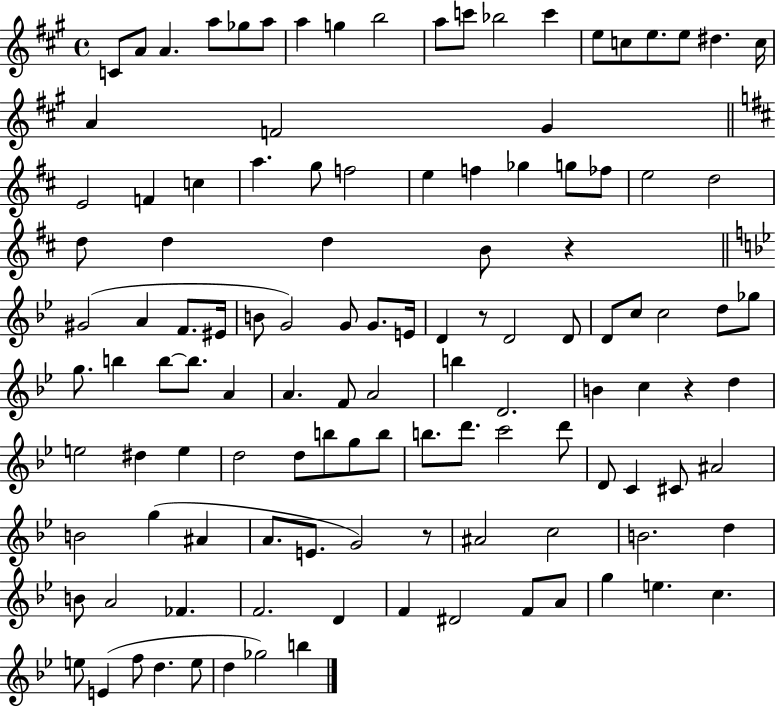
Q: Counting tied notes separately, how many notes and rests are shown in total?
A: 119